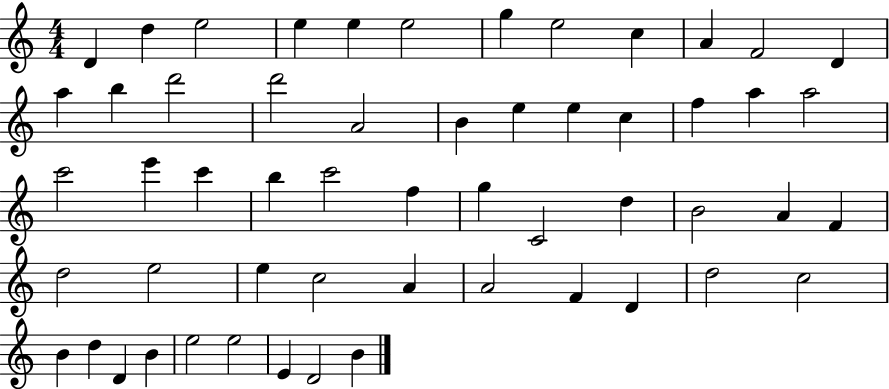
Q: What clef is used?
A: treble